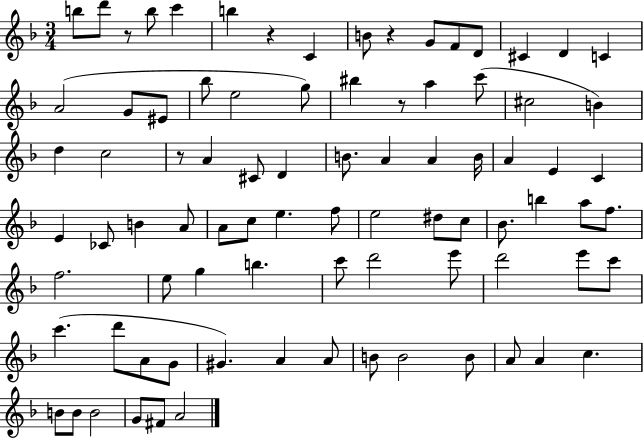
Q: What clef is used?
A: treble